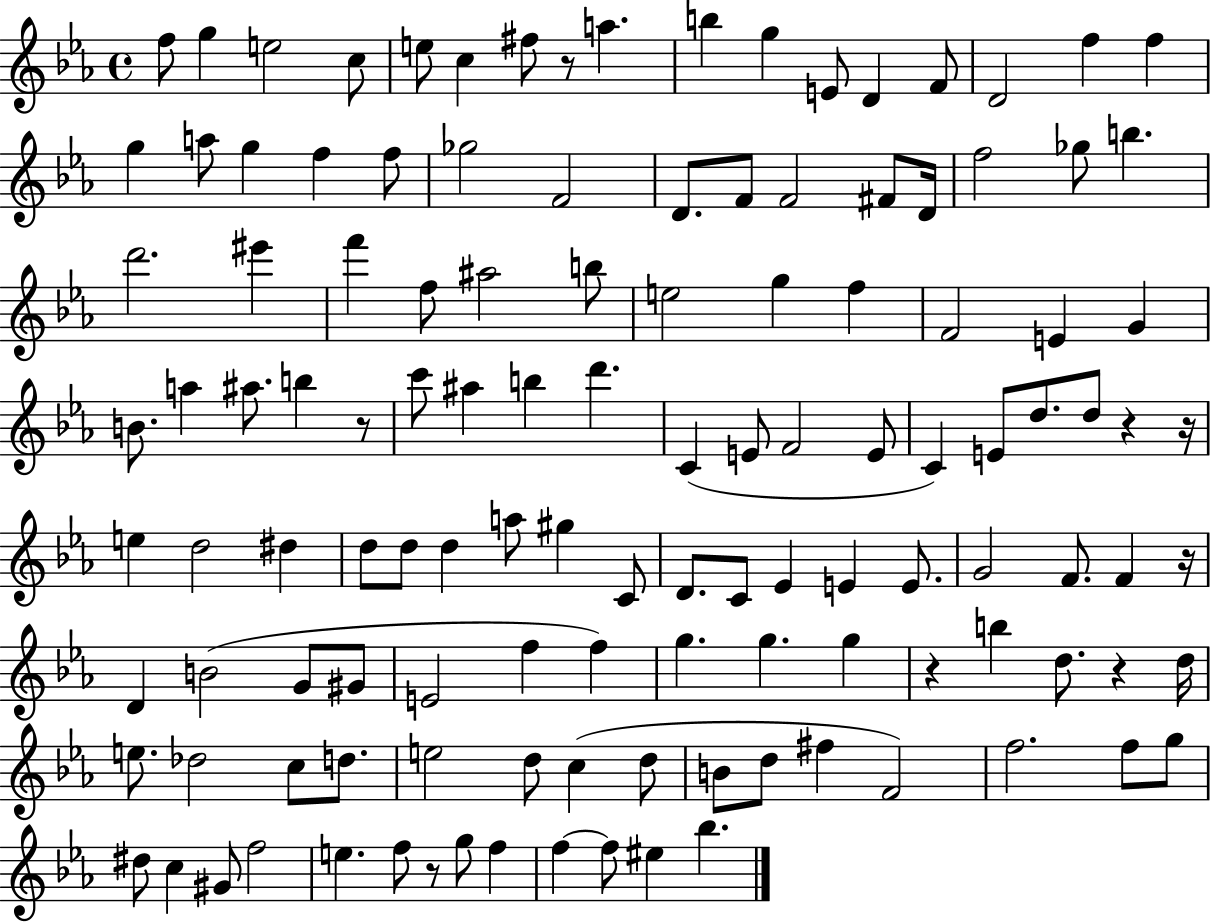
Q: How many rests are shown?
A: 8